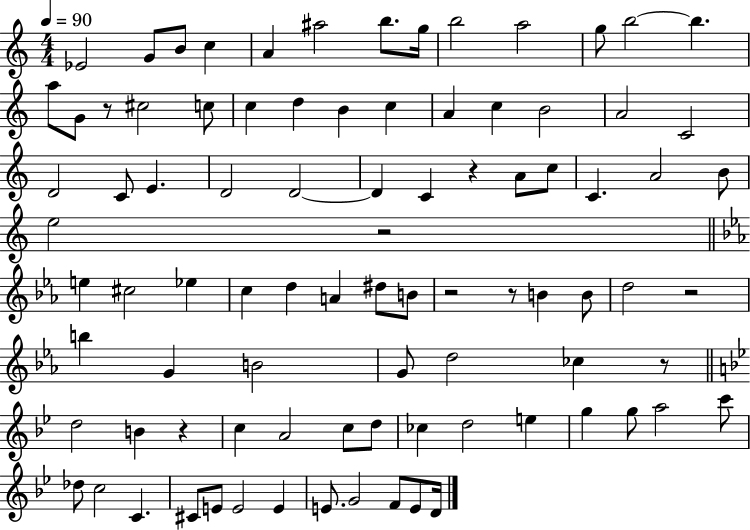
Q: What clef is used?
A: treble